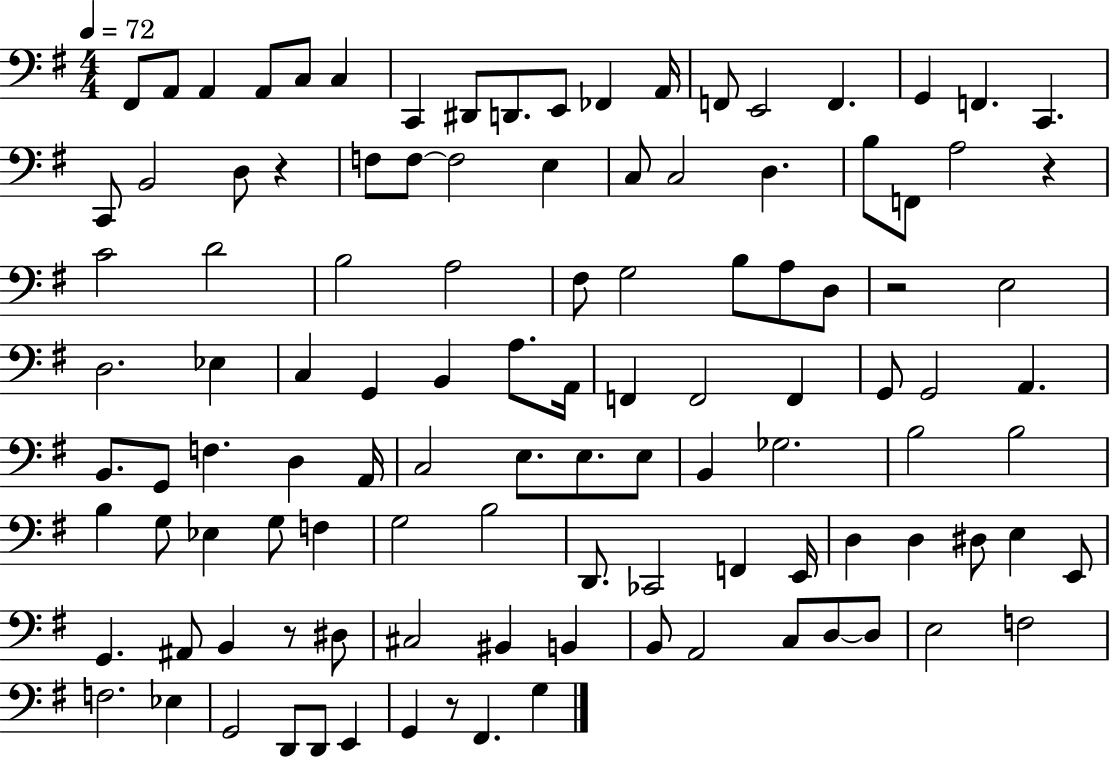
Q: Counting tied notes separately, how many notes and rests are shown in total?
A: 111